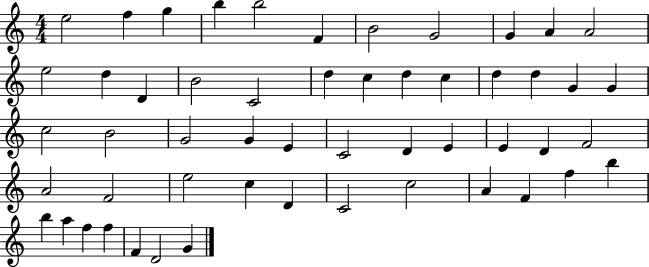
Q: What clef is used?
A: treble